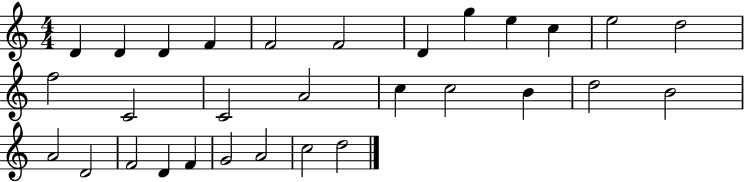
D4/q D4/q D4/q F4/q F4/h F4/h D4/q G5/q E5/q C5/q E5/h D5/h F5/h C4/h C4/h A4/h C5/q C5/h B4/q D5/h B4/h A4/h D4/h F4/h D4/q F4/q G4/h A4/h C5/h D5/h